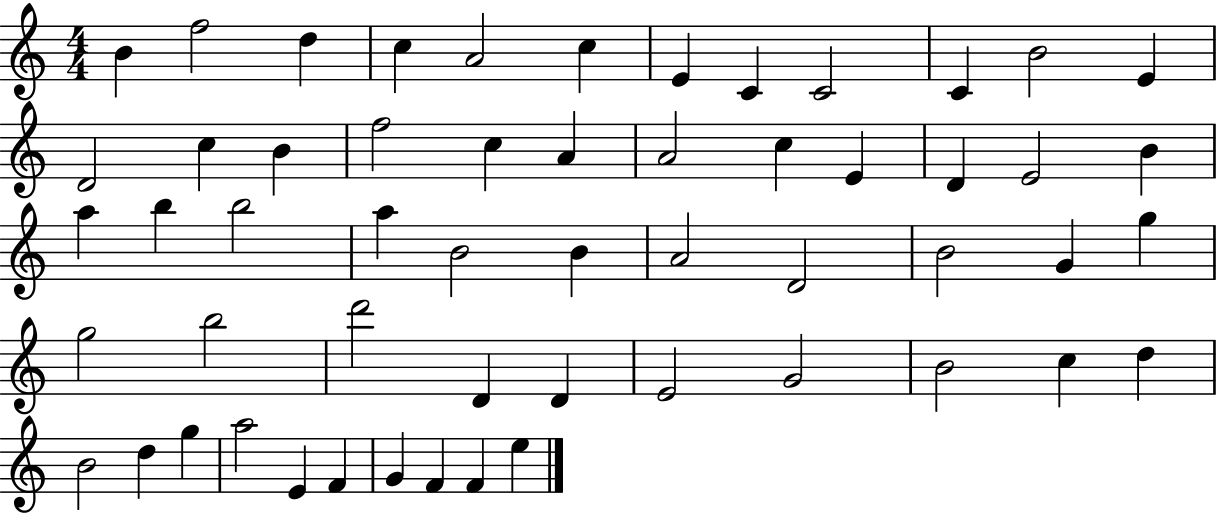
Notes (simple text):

B4/q F5/h D5/q C5/q A4/h C5/q E4/q C4/q C4/h C4/q B4/h E4/q D4/h C5/q B4/q F5/h C5/q A4/q A4/h C5/q E4/q D4/q E4/h B4/q A5/q B5/q B5/h A5/q B4/h B4/q A4/h D4/h B4/h G4/q G5/q G5/h B5/h D6/h D4/q D4/q E4/h G4/h B4/h C5/q D5/q B4/h D5/q G5/q A5/h E4/q F4/q G4/q F4/q F4/q E5/q